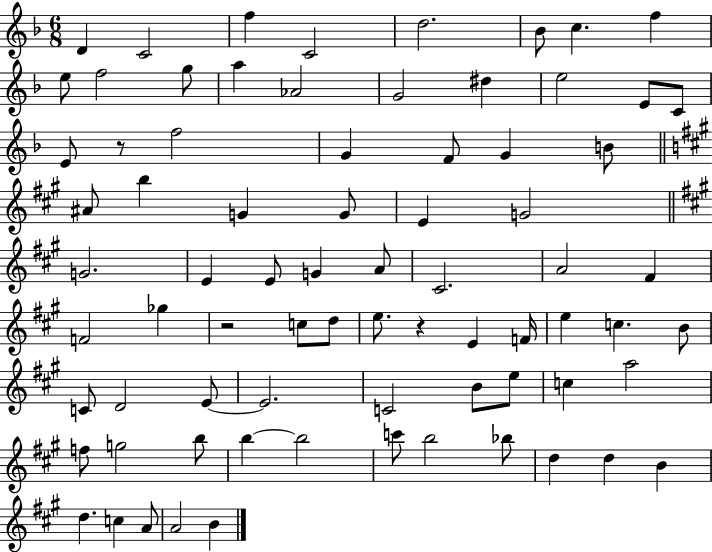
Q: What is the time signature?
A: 6/8